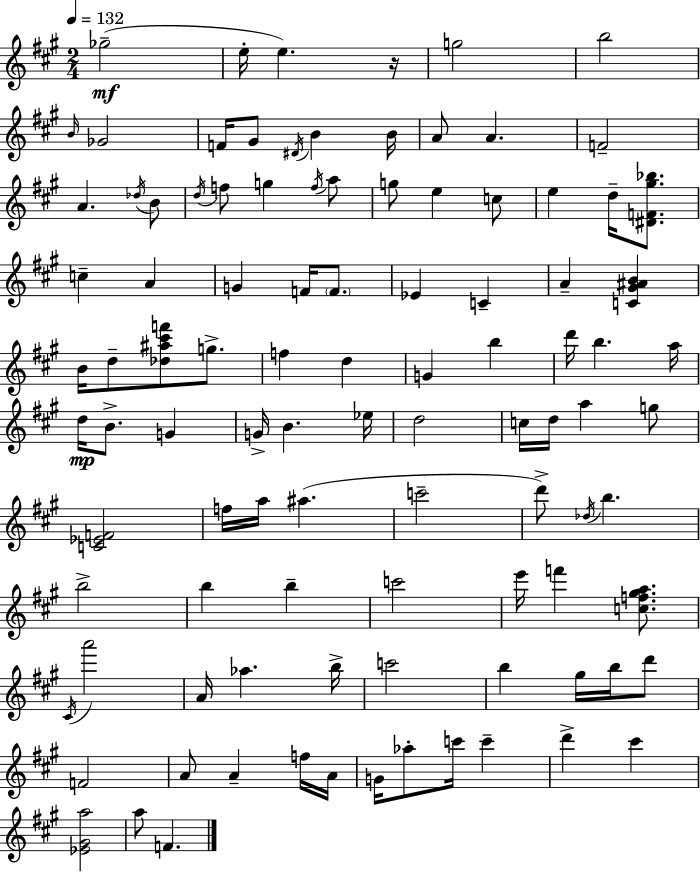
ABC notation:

X:1
T:
M:2/4
L:1/8
Q:1/4=132
K:A
(!mf!!tenuto!_g4 | .e/2 e3) z/2 | =g4 | b4 |
{B/2} _G4 | =F/2 G {/^D/2} B2 B/2 | A A3 | !tenuto!=F4 |
A3 {/_d/2} B | {/d/2} =f =g2 {/=f/2} a | =g e2 =c | e2 !tenuto!d/2 [^D=Fg_b]3/2 |
!tenuto!=c2 A2 | =G2 =F/2 =F3/2 | _E2 !tenuto!=C2 | !tenuto!A2 [=CG^AB]2 |
B/2 !tenuto!d [_d^ac'=f'] !accent!=g3/2 | =f2 d2 | =G2 b2 | d'/2 b3 a/2 |
!mp!d/2 !accent!B3/2 =G2 | !accent!=G/2 B3 _e/2 | d4 | =c/2 d/2 a2 =g |
[=C_E=F]4 | =f/2 a/2 (^a3 | !tenuto!=c'4 | !accent!d') {/_d/2} b3 |
!accent!b4 | b2 !tenuto!b2 | =c'4 | e'/2 =f'2 [=c=fga]3/2 |
{/C/2} a'4 | A/2 _a3 !accent!b/2 | =c'4 | b2 g/2 b/2 d' |
=F4 | A !tenuto!A2 =f/2 A/2 | =G/2 ._a =c'/2 !tenuto!=c'2 | !accent!d'2 c'2 |
[_EGa]4 | a =F3 |]